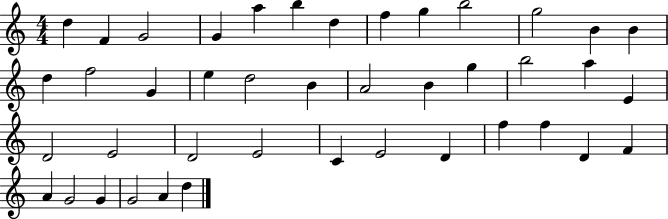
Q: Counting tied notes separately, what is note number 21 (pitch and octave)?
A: B4